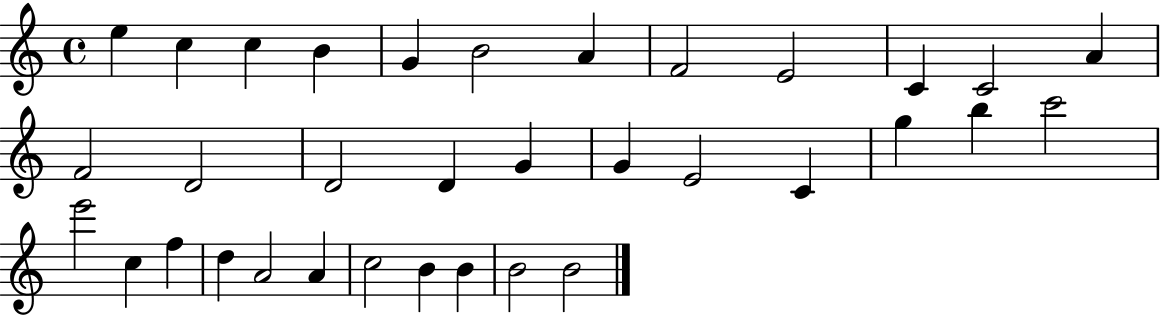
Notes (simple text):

E5/q C5/q C5/q B4/q G4/q B4/h A4/q F4/h E4/h C4/q C4/h A4/q F4/h D4/h D4/h D4/q G4/q G4/q E4/h C4/q G5/q B5/q C6/h E6/h C5/q F5/q D5/q A4/h A4/q C5/h B4/q B4/q B4/h B4/h